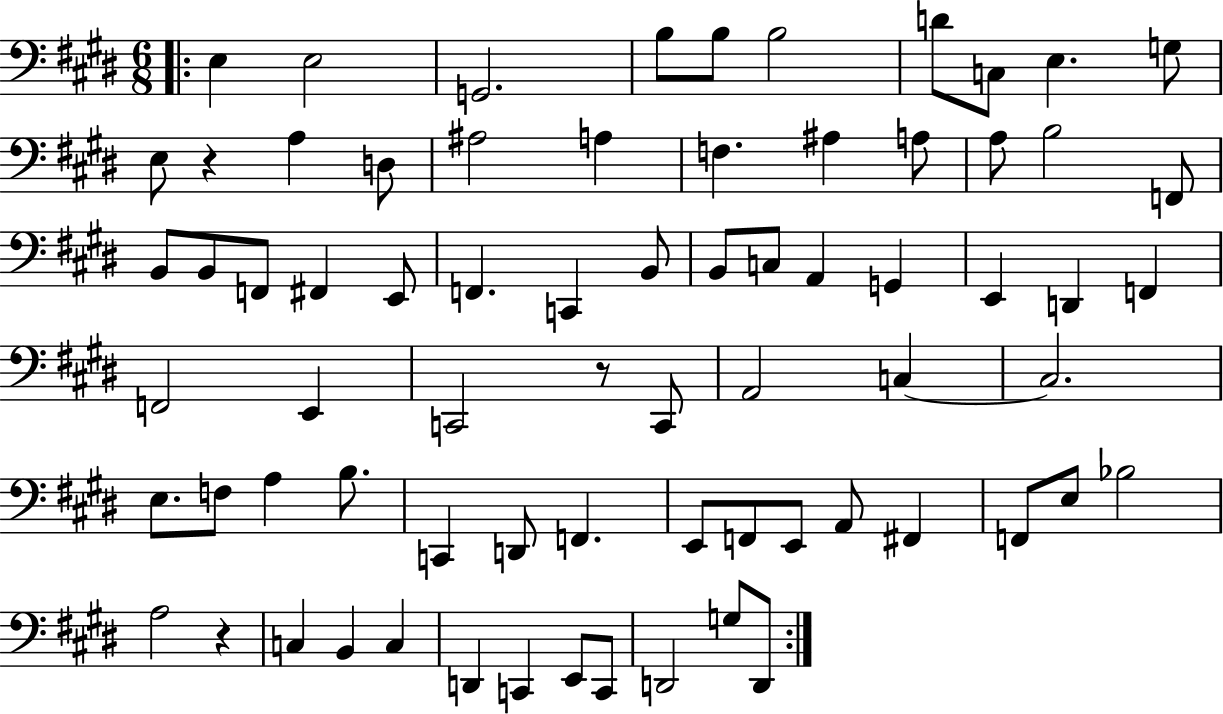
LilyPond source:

{
  \clef bass
  \numericTimeSignature
  \time 6/8
  \key e \major
  \repeat volta 2 { \bar ".|:" e4 e2 | g,2. | b8 b8 b2 | d'8 c8 e4. g8 | \break e8 r4 a4 d8 | ais2 a4 | f4. ais4 a8 | a8 b2 f,8 | \break b,8 b,8 f,8 fis,4 e,8 | f,4. c,4 b,8 | b,8 c8 a,4 g,4 | e,4 d,4 f,4 | \break f,2 e,4 | c,2 r8 c,8 | a,2 c4~ | c2. | \break e8. f8 a4 b8. | c,4 d,8 f,4. | e,8 f,8 e,8 a,8 fis,4 | f,8 e8 bes2 | \break a2 r4 | c4 b,4 c4 | d,4 c,4 e,8 c,8 | d,2 g8 d,8 | \break }
}